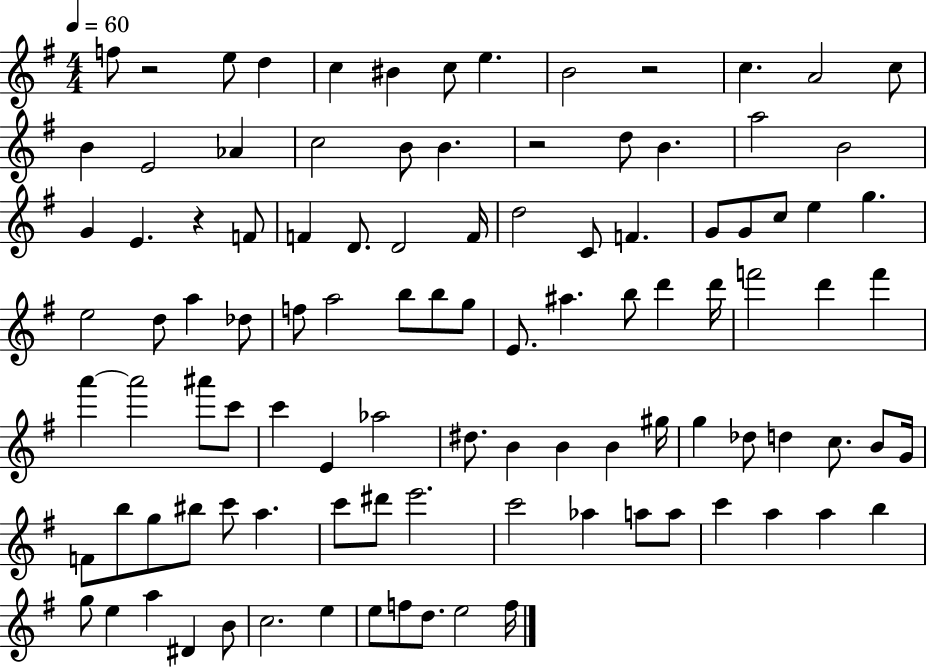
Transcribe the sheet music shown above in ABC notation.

X:1
T:
M:4/4
L:1/8
Q:1/4=60
K:G
=f z4 e d2 | c2 ^B2 c e3 | B4 z4 | c3 A4 c |
B2 E4 _A2 | c4 B B3 | z4 d B3 | a4 B4 |
G2 E3 z2 =F | =F2 D3/2 D4 =F/2 | d4 C =F3 | G G c e2 g3 |
e4 d a2 _d | =f a4 b b g | E3/2 ^a3 b d'2 d'/2 | =f'4 d'2 =f'2 |
a'2- a'4 ^a' c' | c'2 E2 _a4 | ^d3/2 B2 B2 B2 ^g/2 | g2 _d =d2 c3/2 B G/2 |
=F b g ^b c' a3 | c' ^d' e'6 | c'4 _a2 =a =a | c'2 a2 a2 b2 |
g e2 a2 ^D2 B | c6 e2 | e =f d3/2 e4 =f/2 |]